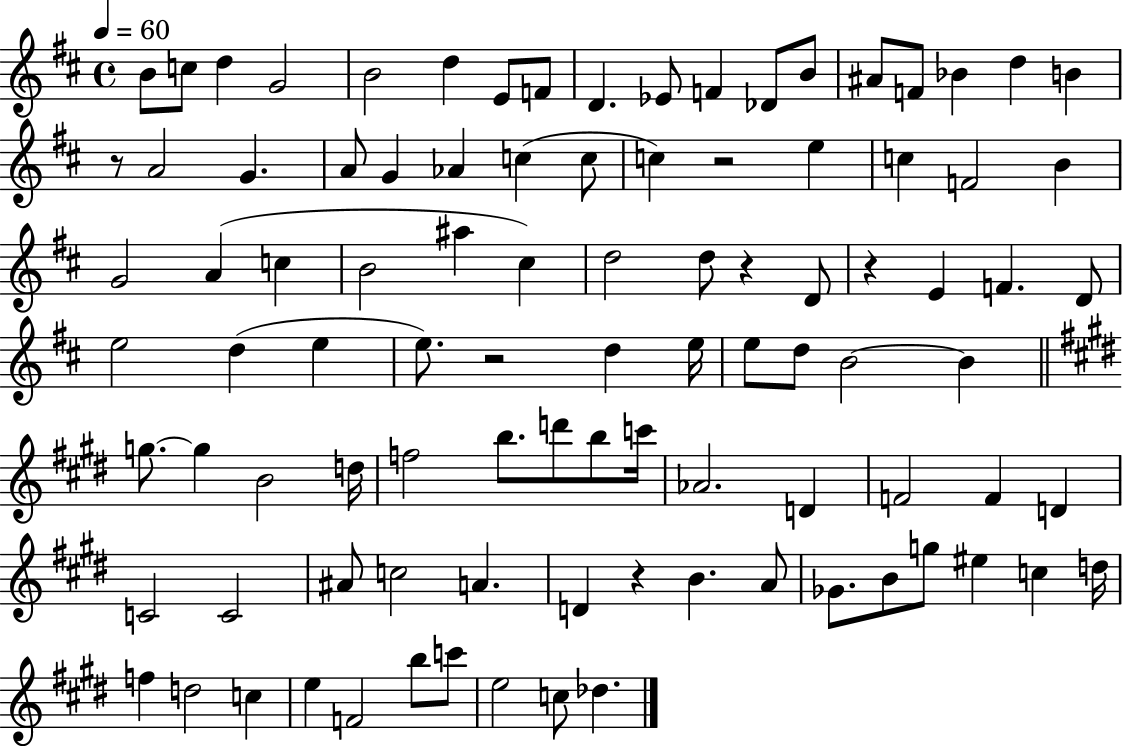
X:1
T:
M:C
L:1/8
Q:1/4=60
K:D
B =c d2 G4 | B4 d2 E =F | D3 _E =F2 _D B | ^A =F _B2 d2 =B2 |
z A4 G3 | A G2 _A2 (=c2 =c | =c2) z4 e2 | =c2 =F4 B2 |
G4 (A2 =c2 | B4 ^a2 c2) | d4 d z2 D | z2 E2 =F3 D |
e4 (d2 e2 | e3/2) z4 d2 e/2 | e d B4- B2 ||
K:E
=g3/2- =g2 B4 =d/2 | =f4 b3/2 =d' b =c'/2 | _A6 =D2 | =F4 =F2 =D2 |
=C4 =C4 | ^A =c4 =A3 | =D2 z2 B3 A | _G3/2 B =g ^e2 =c2 =d/2 |
=f2 =d4 =c2 | e2 =F4 b =c' | e4 =c _d3 |]